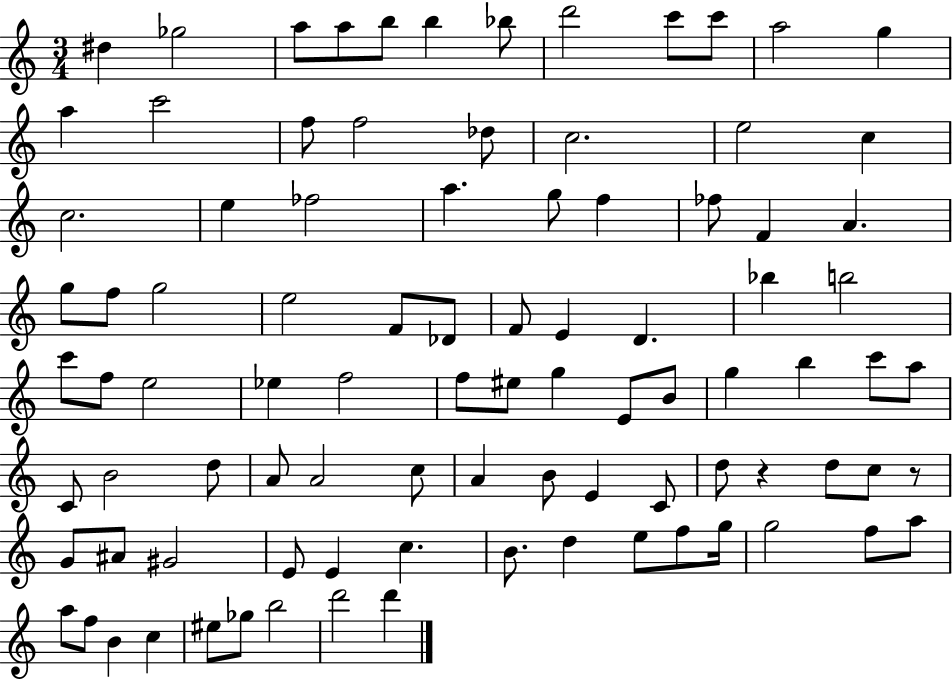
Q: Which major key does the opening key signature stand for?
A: C major